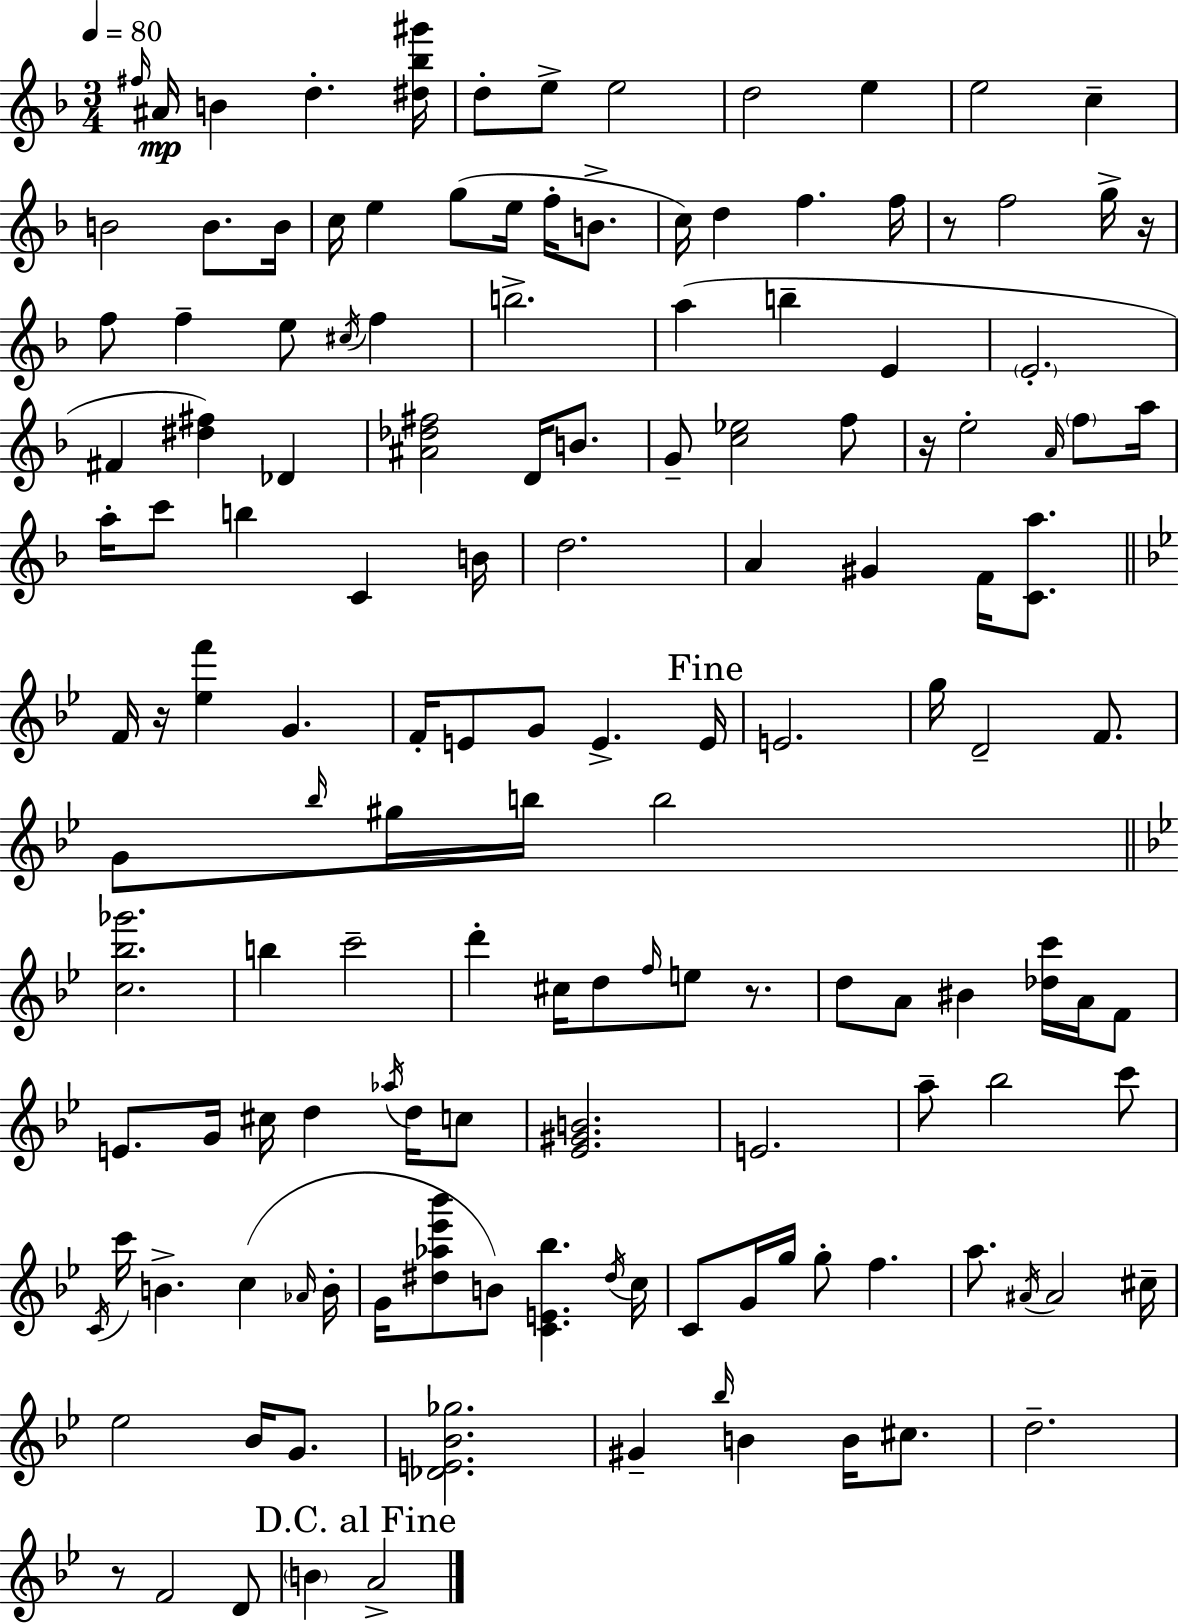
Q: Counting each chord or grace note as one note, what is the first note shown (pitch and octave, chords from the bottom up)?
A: F#5